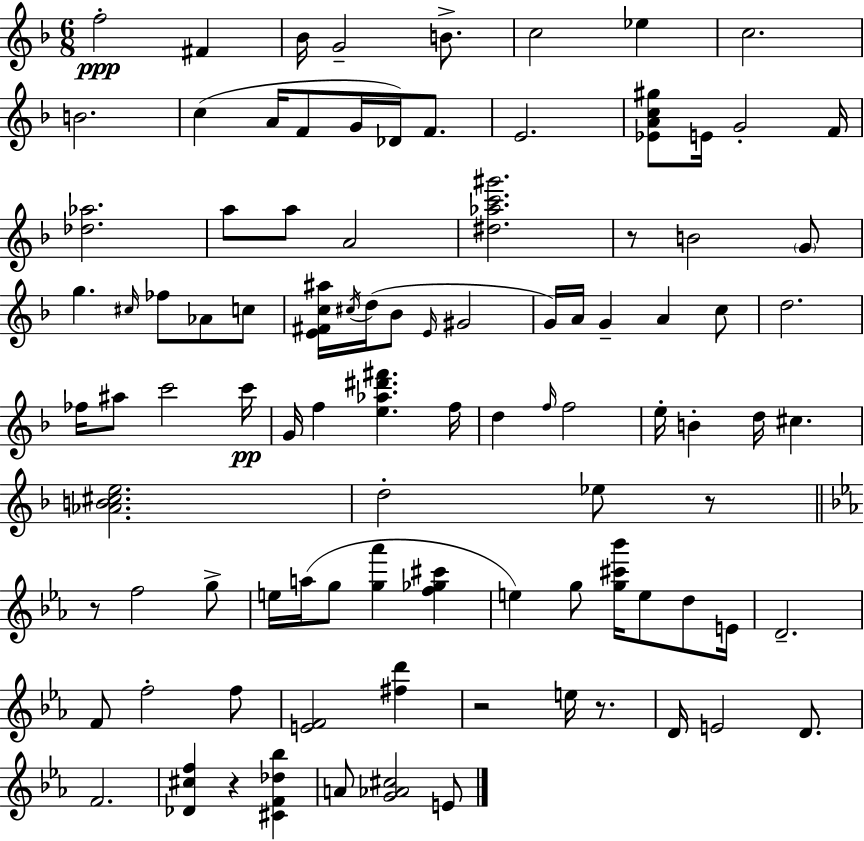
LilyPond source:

{
  \clef treble
  \numericTimeSignature
  \time 6/8
  \key f \major
  f''2-.\ppp fis'4 | bes'16 g'2-- b'8.-> | c''2 ees''4 | c''2. | \break b'2. | c''4( a'16 f'8 g'16 des'16) f'8. | e'2. | <ees' a' c'' gis''>8 e'16 g'2-. f'16 | \break <des'' aes''>2. | a''8 a''8 a'2 | <dis'' aes'' c''' gis'''>2. | r8 b'2 \parenthesize g'8 | \break g''4. \grace { cis''16 } fes''8 aes'8 c''8 | <e' fis' c'' ais''>16 \acciaccatura { cis''16 }( d''16 bes'8 \grace { e'16 } gis'2 | g'16) a'16 g'4-- a'4 c''8 | d''2. | \break fes''16 ais''8 c'''2 c'''16\pp | g'16 f''4 <e'' aes'' dis''' fis'''>4. f''16 | d''4 \grace { f''16 } f''2 | e''16-. b'4-. d''16 cis''4. | \break <aes' b' cis'' e''>2. | d''2-. ees''8 r8 | \bar "||" \break \key c \minor r8 f''2 g''8-> | e''16 a''16( g''8 <g'' aes'''>4 <f'' ges'' cis'''>4 | e''4) g''8 <g'' cis''' bes'''>16 e''8 d''8 e'16 | d'2.-- | \break f'8 f''2-. f''8 | <e' f'>2 <fis'' d'''>4 | r2 e''16 r8. | d'16 e'2 d'8. | \break f'2. | <des' cis'' f''>4 r4 <cis' f' des'' bes''>4 | a'8 <g' aes' cis''>2 e'8 | \bar "|."
}